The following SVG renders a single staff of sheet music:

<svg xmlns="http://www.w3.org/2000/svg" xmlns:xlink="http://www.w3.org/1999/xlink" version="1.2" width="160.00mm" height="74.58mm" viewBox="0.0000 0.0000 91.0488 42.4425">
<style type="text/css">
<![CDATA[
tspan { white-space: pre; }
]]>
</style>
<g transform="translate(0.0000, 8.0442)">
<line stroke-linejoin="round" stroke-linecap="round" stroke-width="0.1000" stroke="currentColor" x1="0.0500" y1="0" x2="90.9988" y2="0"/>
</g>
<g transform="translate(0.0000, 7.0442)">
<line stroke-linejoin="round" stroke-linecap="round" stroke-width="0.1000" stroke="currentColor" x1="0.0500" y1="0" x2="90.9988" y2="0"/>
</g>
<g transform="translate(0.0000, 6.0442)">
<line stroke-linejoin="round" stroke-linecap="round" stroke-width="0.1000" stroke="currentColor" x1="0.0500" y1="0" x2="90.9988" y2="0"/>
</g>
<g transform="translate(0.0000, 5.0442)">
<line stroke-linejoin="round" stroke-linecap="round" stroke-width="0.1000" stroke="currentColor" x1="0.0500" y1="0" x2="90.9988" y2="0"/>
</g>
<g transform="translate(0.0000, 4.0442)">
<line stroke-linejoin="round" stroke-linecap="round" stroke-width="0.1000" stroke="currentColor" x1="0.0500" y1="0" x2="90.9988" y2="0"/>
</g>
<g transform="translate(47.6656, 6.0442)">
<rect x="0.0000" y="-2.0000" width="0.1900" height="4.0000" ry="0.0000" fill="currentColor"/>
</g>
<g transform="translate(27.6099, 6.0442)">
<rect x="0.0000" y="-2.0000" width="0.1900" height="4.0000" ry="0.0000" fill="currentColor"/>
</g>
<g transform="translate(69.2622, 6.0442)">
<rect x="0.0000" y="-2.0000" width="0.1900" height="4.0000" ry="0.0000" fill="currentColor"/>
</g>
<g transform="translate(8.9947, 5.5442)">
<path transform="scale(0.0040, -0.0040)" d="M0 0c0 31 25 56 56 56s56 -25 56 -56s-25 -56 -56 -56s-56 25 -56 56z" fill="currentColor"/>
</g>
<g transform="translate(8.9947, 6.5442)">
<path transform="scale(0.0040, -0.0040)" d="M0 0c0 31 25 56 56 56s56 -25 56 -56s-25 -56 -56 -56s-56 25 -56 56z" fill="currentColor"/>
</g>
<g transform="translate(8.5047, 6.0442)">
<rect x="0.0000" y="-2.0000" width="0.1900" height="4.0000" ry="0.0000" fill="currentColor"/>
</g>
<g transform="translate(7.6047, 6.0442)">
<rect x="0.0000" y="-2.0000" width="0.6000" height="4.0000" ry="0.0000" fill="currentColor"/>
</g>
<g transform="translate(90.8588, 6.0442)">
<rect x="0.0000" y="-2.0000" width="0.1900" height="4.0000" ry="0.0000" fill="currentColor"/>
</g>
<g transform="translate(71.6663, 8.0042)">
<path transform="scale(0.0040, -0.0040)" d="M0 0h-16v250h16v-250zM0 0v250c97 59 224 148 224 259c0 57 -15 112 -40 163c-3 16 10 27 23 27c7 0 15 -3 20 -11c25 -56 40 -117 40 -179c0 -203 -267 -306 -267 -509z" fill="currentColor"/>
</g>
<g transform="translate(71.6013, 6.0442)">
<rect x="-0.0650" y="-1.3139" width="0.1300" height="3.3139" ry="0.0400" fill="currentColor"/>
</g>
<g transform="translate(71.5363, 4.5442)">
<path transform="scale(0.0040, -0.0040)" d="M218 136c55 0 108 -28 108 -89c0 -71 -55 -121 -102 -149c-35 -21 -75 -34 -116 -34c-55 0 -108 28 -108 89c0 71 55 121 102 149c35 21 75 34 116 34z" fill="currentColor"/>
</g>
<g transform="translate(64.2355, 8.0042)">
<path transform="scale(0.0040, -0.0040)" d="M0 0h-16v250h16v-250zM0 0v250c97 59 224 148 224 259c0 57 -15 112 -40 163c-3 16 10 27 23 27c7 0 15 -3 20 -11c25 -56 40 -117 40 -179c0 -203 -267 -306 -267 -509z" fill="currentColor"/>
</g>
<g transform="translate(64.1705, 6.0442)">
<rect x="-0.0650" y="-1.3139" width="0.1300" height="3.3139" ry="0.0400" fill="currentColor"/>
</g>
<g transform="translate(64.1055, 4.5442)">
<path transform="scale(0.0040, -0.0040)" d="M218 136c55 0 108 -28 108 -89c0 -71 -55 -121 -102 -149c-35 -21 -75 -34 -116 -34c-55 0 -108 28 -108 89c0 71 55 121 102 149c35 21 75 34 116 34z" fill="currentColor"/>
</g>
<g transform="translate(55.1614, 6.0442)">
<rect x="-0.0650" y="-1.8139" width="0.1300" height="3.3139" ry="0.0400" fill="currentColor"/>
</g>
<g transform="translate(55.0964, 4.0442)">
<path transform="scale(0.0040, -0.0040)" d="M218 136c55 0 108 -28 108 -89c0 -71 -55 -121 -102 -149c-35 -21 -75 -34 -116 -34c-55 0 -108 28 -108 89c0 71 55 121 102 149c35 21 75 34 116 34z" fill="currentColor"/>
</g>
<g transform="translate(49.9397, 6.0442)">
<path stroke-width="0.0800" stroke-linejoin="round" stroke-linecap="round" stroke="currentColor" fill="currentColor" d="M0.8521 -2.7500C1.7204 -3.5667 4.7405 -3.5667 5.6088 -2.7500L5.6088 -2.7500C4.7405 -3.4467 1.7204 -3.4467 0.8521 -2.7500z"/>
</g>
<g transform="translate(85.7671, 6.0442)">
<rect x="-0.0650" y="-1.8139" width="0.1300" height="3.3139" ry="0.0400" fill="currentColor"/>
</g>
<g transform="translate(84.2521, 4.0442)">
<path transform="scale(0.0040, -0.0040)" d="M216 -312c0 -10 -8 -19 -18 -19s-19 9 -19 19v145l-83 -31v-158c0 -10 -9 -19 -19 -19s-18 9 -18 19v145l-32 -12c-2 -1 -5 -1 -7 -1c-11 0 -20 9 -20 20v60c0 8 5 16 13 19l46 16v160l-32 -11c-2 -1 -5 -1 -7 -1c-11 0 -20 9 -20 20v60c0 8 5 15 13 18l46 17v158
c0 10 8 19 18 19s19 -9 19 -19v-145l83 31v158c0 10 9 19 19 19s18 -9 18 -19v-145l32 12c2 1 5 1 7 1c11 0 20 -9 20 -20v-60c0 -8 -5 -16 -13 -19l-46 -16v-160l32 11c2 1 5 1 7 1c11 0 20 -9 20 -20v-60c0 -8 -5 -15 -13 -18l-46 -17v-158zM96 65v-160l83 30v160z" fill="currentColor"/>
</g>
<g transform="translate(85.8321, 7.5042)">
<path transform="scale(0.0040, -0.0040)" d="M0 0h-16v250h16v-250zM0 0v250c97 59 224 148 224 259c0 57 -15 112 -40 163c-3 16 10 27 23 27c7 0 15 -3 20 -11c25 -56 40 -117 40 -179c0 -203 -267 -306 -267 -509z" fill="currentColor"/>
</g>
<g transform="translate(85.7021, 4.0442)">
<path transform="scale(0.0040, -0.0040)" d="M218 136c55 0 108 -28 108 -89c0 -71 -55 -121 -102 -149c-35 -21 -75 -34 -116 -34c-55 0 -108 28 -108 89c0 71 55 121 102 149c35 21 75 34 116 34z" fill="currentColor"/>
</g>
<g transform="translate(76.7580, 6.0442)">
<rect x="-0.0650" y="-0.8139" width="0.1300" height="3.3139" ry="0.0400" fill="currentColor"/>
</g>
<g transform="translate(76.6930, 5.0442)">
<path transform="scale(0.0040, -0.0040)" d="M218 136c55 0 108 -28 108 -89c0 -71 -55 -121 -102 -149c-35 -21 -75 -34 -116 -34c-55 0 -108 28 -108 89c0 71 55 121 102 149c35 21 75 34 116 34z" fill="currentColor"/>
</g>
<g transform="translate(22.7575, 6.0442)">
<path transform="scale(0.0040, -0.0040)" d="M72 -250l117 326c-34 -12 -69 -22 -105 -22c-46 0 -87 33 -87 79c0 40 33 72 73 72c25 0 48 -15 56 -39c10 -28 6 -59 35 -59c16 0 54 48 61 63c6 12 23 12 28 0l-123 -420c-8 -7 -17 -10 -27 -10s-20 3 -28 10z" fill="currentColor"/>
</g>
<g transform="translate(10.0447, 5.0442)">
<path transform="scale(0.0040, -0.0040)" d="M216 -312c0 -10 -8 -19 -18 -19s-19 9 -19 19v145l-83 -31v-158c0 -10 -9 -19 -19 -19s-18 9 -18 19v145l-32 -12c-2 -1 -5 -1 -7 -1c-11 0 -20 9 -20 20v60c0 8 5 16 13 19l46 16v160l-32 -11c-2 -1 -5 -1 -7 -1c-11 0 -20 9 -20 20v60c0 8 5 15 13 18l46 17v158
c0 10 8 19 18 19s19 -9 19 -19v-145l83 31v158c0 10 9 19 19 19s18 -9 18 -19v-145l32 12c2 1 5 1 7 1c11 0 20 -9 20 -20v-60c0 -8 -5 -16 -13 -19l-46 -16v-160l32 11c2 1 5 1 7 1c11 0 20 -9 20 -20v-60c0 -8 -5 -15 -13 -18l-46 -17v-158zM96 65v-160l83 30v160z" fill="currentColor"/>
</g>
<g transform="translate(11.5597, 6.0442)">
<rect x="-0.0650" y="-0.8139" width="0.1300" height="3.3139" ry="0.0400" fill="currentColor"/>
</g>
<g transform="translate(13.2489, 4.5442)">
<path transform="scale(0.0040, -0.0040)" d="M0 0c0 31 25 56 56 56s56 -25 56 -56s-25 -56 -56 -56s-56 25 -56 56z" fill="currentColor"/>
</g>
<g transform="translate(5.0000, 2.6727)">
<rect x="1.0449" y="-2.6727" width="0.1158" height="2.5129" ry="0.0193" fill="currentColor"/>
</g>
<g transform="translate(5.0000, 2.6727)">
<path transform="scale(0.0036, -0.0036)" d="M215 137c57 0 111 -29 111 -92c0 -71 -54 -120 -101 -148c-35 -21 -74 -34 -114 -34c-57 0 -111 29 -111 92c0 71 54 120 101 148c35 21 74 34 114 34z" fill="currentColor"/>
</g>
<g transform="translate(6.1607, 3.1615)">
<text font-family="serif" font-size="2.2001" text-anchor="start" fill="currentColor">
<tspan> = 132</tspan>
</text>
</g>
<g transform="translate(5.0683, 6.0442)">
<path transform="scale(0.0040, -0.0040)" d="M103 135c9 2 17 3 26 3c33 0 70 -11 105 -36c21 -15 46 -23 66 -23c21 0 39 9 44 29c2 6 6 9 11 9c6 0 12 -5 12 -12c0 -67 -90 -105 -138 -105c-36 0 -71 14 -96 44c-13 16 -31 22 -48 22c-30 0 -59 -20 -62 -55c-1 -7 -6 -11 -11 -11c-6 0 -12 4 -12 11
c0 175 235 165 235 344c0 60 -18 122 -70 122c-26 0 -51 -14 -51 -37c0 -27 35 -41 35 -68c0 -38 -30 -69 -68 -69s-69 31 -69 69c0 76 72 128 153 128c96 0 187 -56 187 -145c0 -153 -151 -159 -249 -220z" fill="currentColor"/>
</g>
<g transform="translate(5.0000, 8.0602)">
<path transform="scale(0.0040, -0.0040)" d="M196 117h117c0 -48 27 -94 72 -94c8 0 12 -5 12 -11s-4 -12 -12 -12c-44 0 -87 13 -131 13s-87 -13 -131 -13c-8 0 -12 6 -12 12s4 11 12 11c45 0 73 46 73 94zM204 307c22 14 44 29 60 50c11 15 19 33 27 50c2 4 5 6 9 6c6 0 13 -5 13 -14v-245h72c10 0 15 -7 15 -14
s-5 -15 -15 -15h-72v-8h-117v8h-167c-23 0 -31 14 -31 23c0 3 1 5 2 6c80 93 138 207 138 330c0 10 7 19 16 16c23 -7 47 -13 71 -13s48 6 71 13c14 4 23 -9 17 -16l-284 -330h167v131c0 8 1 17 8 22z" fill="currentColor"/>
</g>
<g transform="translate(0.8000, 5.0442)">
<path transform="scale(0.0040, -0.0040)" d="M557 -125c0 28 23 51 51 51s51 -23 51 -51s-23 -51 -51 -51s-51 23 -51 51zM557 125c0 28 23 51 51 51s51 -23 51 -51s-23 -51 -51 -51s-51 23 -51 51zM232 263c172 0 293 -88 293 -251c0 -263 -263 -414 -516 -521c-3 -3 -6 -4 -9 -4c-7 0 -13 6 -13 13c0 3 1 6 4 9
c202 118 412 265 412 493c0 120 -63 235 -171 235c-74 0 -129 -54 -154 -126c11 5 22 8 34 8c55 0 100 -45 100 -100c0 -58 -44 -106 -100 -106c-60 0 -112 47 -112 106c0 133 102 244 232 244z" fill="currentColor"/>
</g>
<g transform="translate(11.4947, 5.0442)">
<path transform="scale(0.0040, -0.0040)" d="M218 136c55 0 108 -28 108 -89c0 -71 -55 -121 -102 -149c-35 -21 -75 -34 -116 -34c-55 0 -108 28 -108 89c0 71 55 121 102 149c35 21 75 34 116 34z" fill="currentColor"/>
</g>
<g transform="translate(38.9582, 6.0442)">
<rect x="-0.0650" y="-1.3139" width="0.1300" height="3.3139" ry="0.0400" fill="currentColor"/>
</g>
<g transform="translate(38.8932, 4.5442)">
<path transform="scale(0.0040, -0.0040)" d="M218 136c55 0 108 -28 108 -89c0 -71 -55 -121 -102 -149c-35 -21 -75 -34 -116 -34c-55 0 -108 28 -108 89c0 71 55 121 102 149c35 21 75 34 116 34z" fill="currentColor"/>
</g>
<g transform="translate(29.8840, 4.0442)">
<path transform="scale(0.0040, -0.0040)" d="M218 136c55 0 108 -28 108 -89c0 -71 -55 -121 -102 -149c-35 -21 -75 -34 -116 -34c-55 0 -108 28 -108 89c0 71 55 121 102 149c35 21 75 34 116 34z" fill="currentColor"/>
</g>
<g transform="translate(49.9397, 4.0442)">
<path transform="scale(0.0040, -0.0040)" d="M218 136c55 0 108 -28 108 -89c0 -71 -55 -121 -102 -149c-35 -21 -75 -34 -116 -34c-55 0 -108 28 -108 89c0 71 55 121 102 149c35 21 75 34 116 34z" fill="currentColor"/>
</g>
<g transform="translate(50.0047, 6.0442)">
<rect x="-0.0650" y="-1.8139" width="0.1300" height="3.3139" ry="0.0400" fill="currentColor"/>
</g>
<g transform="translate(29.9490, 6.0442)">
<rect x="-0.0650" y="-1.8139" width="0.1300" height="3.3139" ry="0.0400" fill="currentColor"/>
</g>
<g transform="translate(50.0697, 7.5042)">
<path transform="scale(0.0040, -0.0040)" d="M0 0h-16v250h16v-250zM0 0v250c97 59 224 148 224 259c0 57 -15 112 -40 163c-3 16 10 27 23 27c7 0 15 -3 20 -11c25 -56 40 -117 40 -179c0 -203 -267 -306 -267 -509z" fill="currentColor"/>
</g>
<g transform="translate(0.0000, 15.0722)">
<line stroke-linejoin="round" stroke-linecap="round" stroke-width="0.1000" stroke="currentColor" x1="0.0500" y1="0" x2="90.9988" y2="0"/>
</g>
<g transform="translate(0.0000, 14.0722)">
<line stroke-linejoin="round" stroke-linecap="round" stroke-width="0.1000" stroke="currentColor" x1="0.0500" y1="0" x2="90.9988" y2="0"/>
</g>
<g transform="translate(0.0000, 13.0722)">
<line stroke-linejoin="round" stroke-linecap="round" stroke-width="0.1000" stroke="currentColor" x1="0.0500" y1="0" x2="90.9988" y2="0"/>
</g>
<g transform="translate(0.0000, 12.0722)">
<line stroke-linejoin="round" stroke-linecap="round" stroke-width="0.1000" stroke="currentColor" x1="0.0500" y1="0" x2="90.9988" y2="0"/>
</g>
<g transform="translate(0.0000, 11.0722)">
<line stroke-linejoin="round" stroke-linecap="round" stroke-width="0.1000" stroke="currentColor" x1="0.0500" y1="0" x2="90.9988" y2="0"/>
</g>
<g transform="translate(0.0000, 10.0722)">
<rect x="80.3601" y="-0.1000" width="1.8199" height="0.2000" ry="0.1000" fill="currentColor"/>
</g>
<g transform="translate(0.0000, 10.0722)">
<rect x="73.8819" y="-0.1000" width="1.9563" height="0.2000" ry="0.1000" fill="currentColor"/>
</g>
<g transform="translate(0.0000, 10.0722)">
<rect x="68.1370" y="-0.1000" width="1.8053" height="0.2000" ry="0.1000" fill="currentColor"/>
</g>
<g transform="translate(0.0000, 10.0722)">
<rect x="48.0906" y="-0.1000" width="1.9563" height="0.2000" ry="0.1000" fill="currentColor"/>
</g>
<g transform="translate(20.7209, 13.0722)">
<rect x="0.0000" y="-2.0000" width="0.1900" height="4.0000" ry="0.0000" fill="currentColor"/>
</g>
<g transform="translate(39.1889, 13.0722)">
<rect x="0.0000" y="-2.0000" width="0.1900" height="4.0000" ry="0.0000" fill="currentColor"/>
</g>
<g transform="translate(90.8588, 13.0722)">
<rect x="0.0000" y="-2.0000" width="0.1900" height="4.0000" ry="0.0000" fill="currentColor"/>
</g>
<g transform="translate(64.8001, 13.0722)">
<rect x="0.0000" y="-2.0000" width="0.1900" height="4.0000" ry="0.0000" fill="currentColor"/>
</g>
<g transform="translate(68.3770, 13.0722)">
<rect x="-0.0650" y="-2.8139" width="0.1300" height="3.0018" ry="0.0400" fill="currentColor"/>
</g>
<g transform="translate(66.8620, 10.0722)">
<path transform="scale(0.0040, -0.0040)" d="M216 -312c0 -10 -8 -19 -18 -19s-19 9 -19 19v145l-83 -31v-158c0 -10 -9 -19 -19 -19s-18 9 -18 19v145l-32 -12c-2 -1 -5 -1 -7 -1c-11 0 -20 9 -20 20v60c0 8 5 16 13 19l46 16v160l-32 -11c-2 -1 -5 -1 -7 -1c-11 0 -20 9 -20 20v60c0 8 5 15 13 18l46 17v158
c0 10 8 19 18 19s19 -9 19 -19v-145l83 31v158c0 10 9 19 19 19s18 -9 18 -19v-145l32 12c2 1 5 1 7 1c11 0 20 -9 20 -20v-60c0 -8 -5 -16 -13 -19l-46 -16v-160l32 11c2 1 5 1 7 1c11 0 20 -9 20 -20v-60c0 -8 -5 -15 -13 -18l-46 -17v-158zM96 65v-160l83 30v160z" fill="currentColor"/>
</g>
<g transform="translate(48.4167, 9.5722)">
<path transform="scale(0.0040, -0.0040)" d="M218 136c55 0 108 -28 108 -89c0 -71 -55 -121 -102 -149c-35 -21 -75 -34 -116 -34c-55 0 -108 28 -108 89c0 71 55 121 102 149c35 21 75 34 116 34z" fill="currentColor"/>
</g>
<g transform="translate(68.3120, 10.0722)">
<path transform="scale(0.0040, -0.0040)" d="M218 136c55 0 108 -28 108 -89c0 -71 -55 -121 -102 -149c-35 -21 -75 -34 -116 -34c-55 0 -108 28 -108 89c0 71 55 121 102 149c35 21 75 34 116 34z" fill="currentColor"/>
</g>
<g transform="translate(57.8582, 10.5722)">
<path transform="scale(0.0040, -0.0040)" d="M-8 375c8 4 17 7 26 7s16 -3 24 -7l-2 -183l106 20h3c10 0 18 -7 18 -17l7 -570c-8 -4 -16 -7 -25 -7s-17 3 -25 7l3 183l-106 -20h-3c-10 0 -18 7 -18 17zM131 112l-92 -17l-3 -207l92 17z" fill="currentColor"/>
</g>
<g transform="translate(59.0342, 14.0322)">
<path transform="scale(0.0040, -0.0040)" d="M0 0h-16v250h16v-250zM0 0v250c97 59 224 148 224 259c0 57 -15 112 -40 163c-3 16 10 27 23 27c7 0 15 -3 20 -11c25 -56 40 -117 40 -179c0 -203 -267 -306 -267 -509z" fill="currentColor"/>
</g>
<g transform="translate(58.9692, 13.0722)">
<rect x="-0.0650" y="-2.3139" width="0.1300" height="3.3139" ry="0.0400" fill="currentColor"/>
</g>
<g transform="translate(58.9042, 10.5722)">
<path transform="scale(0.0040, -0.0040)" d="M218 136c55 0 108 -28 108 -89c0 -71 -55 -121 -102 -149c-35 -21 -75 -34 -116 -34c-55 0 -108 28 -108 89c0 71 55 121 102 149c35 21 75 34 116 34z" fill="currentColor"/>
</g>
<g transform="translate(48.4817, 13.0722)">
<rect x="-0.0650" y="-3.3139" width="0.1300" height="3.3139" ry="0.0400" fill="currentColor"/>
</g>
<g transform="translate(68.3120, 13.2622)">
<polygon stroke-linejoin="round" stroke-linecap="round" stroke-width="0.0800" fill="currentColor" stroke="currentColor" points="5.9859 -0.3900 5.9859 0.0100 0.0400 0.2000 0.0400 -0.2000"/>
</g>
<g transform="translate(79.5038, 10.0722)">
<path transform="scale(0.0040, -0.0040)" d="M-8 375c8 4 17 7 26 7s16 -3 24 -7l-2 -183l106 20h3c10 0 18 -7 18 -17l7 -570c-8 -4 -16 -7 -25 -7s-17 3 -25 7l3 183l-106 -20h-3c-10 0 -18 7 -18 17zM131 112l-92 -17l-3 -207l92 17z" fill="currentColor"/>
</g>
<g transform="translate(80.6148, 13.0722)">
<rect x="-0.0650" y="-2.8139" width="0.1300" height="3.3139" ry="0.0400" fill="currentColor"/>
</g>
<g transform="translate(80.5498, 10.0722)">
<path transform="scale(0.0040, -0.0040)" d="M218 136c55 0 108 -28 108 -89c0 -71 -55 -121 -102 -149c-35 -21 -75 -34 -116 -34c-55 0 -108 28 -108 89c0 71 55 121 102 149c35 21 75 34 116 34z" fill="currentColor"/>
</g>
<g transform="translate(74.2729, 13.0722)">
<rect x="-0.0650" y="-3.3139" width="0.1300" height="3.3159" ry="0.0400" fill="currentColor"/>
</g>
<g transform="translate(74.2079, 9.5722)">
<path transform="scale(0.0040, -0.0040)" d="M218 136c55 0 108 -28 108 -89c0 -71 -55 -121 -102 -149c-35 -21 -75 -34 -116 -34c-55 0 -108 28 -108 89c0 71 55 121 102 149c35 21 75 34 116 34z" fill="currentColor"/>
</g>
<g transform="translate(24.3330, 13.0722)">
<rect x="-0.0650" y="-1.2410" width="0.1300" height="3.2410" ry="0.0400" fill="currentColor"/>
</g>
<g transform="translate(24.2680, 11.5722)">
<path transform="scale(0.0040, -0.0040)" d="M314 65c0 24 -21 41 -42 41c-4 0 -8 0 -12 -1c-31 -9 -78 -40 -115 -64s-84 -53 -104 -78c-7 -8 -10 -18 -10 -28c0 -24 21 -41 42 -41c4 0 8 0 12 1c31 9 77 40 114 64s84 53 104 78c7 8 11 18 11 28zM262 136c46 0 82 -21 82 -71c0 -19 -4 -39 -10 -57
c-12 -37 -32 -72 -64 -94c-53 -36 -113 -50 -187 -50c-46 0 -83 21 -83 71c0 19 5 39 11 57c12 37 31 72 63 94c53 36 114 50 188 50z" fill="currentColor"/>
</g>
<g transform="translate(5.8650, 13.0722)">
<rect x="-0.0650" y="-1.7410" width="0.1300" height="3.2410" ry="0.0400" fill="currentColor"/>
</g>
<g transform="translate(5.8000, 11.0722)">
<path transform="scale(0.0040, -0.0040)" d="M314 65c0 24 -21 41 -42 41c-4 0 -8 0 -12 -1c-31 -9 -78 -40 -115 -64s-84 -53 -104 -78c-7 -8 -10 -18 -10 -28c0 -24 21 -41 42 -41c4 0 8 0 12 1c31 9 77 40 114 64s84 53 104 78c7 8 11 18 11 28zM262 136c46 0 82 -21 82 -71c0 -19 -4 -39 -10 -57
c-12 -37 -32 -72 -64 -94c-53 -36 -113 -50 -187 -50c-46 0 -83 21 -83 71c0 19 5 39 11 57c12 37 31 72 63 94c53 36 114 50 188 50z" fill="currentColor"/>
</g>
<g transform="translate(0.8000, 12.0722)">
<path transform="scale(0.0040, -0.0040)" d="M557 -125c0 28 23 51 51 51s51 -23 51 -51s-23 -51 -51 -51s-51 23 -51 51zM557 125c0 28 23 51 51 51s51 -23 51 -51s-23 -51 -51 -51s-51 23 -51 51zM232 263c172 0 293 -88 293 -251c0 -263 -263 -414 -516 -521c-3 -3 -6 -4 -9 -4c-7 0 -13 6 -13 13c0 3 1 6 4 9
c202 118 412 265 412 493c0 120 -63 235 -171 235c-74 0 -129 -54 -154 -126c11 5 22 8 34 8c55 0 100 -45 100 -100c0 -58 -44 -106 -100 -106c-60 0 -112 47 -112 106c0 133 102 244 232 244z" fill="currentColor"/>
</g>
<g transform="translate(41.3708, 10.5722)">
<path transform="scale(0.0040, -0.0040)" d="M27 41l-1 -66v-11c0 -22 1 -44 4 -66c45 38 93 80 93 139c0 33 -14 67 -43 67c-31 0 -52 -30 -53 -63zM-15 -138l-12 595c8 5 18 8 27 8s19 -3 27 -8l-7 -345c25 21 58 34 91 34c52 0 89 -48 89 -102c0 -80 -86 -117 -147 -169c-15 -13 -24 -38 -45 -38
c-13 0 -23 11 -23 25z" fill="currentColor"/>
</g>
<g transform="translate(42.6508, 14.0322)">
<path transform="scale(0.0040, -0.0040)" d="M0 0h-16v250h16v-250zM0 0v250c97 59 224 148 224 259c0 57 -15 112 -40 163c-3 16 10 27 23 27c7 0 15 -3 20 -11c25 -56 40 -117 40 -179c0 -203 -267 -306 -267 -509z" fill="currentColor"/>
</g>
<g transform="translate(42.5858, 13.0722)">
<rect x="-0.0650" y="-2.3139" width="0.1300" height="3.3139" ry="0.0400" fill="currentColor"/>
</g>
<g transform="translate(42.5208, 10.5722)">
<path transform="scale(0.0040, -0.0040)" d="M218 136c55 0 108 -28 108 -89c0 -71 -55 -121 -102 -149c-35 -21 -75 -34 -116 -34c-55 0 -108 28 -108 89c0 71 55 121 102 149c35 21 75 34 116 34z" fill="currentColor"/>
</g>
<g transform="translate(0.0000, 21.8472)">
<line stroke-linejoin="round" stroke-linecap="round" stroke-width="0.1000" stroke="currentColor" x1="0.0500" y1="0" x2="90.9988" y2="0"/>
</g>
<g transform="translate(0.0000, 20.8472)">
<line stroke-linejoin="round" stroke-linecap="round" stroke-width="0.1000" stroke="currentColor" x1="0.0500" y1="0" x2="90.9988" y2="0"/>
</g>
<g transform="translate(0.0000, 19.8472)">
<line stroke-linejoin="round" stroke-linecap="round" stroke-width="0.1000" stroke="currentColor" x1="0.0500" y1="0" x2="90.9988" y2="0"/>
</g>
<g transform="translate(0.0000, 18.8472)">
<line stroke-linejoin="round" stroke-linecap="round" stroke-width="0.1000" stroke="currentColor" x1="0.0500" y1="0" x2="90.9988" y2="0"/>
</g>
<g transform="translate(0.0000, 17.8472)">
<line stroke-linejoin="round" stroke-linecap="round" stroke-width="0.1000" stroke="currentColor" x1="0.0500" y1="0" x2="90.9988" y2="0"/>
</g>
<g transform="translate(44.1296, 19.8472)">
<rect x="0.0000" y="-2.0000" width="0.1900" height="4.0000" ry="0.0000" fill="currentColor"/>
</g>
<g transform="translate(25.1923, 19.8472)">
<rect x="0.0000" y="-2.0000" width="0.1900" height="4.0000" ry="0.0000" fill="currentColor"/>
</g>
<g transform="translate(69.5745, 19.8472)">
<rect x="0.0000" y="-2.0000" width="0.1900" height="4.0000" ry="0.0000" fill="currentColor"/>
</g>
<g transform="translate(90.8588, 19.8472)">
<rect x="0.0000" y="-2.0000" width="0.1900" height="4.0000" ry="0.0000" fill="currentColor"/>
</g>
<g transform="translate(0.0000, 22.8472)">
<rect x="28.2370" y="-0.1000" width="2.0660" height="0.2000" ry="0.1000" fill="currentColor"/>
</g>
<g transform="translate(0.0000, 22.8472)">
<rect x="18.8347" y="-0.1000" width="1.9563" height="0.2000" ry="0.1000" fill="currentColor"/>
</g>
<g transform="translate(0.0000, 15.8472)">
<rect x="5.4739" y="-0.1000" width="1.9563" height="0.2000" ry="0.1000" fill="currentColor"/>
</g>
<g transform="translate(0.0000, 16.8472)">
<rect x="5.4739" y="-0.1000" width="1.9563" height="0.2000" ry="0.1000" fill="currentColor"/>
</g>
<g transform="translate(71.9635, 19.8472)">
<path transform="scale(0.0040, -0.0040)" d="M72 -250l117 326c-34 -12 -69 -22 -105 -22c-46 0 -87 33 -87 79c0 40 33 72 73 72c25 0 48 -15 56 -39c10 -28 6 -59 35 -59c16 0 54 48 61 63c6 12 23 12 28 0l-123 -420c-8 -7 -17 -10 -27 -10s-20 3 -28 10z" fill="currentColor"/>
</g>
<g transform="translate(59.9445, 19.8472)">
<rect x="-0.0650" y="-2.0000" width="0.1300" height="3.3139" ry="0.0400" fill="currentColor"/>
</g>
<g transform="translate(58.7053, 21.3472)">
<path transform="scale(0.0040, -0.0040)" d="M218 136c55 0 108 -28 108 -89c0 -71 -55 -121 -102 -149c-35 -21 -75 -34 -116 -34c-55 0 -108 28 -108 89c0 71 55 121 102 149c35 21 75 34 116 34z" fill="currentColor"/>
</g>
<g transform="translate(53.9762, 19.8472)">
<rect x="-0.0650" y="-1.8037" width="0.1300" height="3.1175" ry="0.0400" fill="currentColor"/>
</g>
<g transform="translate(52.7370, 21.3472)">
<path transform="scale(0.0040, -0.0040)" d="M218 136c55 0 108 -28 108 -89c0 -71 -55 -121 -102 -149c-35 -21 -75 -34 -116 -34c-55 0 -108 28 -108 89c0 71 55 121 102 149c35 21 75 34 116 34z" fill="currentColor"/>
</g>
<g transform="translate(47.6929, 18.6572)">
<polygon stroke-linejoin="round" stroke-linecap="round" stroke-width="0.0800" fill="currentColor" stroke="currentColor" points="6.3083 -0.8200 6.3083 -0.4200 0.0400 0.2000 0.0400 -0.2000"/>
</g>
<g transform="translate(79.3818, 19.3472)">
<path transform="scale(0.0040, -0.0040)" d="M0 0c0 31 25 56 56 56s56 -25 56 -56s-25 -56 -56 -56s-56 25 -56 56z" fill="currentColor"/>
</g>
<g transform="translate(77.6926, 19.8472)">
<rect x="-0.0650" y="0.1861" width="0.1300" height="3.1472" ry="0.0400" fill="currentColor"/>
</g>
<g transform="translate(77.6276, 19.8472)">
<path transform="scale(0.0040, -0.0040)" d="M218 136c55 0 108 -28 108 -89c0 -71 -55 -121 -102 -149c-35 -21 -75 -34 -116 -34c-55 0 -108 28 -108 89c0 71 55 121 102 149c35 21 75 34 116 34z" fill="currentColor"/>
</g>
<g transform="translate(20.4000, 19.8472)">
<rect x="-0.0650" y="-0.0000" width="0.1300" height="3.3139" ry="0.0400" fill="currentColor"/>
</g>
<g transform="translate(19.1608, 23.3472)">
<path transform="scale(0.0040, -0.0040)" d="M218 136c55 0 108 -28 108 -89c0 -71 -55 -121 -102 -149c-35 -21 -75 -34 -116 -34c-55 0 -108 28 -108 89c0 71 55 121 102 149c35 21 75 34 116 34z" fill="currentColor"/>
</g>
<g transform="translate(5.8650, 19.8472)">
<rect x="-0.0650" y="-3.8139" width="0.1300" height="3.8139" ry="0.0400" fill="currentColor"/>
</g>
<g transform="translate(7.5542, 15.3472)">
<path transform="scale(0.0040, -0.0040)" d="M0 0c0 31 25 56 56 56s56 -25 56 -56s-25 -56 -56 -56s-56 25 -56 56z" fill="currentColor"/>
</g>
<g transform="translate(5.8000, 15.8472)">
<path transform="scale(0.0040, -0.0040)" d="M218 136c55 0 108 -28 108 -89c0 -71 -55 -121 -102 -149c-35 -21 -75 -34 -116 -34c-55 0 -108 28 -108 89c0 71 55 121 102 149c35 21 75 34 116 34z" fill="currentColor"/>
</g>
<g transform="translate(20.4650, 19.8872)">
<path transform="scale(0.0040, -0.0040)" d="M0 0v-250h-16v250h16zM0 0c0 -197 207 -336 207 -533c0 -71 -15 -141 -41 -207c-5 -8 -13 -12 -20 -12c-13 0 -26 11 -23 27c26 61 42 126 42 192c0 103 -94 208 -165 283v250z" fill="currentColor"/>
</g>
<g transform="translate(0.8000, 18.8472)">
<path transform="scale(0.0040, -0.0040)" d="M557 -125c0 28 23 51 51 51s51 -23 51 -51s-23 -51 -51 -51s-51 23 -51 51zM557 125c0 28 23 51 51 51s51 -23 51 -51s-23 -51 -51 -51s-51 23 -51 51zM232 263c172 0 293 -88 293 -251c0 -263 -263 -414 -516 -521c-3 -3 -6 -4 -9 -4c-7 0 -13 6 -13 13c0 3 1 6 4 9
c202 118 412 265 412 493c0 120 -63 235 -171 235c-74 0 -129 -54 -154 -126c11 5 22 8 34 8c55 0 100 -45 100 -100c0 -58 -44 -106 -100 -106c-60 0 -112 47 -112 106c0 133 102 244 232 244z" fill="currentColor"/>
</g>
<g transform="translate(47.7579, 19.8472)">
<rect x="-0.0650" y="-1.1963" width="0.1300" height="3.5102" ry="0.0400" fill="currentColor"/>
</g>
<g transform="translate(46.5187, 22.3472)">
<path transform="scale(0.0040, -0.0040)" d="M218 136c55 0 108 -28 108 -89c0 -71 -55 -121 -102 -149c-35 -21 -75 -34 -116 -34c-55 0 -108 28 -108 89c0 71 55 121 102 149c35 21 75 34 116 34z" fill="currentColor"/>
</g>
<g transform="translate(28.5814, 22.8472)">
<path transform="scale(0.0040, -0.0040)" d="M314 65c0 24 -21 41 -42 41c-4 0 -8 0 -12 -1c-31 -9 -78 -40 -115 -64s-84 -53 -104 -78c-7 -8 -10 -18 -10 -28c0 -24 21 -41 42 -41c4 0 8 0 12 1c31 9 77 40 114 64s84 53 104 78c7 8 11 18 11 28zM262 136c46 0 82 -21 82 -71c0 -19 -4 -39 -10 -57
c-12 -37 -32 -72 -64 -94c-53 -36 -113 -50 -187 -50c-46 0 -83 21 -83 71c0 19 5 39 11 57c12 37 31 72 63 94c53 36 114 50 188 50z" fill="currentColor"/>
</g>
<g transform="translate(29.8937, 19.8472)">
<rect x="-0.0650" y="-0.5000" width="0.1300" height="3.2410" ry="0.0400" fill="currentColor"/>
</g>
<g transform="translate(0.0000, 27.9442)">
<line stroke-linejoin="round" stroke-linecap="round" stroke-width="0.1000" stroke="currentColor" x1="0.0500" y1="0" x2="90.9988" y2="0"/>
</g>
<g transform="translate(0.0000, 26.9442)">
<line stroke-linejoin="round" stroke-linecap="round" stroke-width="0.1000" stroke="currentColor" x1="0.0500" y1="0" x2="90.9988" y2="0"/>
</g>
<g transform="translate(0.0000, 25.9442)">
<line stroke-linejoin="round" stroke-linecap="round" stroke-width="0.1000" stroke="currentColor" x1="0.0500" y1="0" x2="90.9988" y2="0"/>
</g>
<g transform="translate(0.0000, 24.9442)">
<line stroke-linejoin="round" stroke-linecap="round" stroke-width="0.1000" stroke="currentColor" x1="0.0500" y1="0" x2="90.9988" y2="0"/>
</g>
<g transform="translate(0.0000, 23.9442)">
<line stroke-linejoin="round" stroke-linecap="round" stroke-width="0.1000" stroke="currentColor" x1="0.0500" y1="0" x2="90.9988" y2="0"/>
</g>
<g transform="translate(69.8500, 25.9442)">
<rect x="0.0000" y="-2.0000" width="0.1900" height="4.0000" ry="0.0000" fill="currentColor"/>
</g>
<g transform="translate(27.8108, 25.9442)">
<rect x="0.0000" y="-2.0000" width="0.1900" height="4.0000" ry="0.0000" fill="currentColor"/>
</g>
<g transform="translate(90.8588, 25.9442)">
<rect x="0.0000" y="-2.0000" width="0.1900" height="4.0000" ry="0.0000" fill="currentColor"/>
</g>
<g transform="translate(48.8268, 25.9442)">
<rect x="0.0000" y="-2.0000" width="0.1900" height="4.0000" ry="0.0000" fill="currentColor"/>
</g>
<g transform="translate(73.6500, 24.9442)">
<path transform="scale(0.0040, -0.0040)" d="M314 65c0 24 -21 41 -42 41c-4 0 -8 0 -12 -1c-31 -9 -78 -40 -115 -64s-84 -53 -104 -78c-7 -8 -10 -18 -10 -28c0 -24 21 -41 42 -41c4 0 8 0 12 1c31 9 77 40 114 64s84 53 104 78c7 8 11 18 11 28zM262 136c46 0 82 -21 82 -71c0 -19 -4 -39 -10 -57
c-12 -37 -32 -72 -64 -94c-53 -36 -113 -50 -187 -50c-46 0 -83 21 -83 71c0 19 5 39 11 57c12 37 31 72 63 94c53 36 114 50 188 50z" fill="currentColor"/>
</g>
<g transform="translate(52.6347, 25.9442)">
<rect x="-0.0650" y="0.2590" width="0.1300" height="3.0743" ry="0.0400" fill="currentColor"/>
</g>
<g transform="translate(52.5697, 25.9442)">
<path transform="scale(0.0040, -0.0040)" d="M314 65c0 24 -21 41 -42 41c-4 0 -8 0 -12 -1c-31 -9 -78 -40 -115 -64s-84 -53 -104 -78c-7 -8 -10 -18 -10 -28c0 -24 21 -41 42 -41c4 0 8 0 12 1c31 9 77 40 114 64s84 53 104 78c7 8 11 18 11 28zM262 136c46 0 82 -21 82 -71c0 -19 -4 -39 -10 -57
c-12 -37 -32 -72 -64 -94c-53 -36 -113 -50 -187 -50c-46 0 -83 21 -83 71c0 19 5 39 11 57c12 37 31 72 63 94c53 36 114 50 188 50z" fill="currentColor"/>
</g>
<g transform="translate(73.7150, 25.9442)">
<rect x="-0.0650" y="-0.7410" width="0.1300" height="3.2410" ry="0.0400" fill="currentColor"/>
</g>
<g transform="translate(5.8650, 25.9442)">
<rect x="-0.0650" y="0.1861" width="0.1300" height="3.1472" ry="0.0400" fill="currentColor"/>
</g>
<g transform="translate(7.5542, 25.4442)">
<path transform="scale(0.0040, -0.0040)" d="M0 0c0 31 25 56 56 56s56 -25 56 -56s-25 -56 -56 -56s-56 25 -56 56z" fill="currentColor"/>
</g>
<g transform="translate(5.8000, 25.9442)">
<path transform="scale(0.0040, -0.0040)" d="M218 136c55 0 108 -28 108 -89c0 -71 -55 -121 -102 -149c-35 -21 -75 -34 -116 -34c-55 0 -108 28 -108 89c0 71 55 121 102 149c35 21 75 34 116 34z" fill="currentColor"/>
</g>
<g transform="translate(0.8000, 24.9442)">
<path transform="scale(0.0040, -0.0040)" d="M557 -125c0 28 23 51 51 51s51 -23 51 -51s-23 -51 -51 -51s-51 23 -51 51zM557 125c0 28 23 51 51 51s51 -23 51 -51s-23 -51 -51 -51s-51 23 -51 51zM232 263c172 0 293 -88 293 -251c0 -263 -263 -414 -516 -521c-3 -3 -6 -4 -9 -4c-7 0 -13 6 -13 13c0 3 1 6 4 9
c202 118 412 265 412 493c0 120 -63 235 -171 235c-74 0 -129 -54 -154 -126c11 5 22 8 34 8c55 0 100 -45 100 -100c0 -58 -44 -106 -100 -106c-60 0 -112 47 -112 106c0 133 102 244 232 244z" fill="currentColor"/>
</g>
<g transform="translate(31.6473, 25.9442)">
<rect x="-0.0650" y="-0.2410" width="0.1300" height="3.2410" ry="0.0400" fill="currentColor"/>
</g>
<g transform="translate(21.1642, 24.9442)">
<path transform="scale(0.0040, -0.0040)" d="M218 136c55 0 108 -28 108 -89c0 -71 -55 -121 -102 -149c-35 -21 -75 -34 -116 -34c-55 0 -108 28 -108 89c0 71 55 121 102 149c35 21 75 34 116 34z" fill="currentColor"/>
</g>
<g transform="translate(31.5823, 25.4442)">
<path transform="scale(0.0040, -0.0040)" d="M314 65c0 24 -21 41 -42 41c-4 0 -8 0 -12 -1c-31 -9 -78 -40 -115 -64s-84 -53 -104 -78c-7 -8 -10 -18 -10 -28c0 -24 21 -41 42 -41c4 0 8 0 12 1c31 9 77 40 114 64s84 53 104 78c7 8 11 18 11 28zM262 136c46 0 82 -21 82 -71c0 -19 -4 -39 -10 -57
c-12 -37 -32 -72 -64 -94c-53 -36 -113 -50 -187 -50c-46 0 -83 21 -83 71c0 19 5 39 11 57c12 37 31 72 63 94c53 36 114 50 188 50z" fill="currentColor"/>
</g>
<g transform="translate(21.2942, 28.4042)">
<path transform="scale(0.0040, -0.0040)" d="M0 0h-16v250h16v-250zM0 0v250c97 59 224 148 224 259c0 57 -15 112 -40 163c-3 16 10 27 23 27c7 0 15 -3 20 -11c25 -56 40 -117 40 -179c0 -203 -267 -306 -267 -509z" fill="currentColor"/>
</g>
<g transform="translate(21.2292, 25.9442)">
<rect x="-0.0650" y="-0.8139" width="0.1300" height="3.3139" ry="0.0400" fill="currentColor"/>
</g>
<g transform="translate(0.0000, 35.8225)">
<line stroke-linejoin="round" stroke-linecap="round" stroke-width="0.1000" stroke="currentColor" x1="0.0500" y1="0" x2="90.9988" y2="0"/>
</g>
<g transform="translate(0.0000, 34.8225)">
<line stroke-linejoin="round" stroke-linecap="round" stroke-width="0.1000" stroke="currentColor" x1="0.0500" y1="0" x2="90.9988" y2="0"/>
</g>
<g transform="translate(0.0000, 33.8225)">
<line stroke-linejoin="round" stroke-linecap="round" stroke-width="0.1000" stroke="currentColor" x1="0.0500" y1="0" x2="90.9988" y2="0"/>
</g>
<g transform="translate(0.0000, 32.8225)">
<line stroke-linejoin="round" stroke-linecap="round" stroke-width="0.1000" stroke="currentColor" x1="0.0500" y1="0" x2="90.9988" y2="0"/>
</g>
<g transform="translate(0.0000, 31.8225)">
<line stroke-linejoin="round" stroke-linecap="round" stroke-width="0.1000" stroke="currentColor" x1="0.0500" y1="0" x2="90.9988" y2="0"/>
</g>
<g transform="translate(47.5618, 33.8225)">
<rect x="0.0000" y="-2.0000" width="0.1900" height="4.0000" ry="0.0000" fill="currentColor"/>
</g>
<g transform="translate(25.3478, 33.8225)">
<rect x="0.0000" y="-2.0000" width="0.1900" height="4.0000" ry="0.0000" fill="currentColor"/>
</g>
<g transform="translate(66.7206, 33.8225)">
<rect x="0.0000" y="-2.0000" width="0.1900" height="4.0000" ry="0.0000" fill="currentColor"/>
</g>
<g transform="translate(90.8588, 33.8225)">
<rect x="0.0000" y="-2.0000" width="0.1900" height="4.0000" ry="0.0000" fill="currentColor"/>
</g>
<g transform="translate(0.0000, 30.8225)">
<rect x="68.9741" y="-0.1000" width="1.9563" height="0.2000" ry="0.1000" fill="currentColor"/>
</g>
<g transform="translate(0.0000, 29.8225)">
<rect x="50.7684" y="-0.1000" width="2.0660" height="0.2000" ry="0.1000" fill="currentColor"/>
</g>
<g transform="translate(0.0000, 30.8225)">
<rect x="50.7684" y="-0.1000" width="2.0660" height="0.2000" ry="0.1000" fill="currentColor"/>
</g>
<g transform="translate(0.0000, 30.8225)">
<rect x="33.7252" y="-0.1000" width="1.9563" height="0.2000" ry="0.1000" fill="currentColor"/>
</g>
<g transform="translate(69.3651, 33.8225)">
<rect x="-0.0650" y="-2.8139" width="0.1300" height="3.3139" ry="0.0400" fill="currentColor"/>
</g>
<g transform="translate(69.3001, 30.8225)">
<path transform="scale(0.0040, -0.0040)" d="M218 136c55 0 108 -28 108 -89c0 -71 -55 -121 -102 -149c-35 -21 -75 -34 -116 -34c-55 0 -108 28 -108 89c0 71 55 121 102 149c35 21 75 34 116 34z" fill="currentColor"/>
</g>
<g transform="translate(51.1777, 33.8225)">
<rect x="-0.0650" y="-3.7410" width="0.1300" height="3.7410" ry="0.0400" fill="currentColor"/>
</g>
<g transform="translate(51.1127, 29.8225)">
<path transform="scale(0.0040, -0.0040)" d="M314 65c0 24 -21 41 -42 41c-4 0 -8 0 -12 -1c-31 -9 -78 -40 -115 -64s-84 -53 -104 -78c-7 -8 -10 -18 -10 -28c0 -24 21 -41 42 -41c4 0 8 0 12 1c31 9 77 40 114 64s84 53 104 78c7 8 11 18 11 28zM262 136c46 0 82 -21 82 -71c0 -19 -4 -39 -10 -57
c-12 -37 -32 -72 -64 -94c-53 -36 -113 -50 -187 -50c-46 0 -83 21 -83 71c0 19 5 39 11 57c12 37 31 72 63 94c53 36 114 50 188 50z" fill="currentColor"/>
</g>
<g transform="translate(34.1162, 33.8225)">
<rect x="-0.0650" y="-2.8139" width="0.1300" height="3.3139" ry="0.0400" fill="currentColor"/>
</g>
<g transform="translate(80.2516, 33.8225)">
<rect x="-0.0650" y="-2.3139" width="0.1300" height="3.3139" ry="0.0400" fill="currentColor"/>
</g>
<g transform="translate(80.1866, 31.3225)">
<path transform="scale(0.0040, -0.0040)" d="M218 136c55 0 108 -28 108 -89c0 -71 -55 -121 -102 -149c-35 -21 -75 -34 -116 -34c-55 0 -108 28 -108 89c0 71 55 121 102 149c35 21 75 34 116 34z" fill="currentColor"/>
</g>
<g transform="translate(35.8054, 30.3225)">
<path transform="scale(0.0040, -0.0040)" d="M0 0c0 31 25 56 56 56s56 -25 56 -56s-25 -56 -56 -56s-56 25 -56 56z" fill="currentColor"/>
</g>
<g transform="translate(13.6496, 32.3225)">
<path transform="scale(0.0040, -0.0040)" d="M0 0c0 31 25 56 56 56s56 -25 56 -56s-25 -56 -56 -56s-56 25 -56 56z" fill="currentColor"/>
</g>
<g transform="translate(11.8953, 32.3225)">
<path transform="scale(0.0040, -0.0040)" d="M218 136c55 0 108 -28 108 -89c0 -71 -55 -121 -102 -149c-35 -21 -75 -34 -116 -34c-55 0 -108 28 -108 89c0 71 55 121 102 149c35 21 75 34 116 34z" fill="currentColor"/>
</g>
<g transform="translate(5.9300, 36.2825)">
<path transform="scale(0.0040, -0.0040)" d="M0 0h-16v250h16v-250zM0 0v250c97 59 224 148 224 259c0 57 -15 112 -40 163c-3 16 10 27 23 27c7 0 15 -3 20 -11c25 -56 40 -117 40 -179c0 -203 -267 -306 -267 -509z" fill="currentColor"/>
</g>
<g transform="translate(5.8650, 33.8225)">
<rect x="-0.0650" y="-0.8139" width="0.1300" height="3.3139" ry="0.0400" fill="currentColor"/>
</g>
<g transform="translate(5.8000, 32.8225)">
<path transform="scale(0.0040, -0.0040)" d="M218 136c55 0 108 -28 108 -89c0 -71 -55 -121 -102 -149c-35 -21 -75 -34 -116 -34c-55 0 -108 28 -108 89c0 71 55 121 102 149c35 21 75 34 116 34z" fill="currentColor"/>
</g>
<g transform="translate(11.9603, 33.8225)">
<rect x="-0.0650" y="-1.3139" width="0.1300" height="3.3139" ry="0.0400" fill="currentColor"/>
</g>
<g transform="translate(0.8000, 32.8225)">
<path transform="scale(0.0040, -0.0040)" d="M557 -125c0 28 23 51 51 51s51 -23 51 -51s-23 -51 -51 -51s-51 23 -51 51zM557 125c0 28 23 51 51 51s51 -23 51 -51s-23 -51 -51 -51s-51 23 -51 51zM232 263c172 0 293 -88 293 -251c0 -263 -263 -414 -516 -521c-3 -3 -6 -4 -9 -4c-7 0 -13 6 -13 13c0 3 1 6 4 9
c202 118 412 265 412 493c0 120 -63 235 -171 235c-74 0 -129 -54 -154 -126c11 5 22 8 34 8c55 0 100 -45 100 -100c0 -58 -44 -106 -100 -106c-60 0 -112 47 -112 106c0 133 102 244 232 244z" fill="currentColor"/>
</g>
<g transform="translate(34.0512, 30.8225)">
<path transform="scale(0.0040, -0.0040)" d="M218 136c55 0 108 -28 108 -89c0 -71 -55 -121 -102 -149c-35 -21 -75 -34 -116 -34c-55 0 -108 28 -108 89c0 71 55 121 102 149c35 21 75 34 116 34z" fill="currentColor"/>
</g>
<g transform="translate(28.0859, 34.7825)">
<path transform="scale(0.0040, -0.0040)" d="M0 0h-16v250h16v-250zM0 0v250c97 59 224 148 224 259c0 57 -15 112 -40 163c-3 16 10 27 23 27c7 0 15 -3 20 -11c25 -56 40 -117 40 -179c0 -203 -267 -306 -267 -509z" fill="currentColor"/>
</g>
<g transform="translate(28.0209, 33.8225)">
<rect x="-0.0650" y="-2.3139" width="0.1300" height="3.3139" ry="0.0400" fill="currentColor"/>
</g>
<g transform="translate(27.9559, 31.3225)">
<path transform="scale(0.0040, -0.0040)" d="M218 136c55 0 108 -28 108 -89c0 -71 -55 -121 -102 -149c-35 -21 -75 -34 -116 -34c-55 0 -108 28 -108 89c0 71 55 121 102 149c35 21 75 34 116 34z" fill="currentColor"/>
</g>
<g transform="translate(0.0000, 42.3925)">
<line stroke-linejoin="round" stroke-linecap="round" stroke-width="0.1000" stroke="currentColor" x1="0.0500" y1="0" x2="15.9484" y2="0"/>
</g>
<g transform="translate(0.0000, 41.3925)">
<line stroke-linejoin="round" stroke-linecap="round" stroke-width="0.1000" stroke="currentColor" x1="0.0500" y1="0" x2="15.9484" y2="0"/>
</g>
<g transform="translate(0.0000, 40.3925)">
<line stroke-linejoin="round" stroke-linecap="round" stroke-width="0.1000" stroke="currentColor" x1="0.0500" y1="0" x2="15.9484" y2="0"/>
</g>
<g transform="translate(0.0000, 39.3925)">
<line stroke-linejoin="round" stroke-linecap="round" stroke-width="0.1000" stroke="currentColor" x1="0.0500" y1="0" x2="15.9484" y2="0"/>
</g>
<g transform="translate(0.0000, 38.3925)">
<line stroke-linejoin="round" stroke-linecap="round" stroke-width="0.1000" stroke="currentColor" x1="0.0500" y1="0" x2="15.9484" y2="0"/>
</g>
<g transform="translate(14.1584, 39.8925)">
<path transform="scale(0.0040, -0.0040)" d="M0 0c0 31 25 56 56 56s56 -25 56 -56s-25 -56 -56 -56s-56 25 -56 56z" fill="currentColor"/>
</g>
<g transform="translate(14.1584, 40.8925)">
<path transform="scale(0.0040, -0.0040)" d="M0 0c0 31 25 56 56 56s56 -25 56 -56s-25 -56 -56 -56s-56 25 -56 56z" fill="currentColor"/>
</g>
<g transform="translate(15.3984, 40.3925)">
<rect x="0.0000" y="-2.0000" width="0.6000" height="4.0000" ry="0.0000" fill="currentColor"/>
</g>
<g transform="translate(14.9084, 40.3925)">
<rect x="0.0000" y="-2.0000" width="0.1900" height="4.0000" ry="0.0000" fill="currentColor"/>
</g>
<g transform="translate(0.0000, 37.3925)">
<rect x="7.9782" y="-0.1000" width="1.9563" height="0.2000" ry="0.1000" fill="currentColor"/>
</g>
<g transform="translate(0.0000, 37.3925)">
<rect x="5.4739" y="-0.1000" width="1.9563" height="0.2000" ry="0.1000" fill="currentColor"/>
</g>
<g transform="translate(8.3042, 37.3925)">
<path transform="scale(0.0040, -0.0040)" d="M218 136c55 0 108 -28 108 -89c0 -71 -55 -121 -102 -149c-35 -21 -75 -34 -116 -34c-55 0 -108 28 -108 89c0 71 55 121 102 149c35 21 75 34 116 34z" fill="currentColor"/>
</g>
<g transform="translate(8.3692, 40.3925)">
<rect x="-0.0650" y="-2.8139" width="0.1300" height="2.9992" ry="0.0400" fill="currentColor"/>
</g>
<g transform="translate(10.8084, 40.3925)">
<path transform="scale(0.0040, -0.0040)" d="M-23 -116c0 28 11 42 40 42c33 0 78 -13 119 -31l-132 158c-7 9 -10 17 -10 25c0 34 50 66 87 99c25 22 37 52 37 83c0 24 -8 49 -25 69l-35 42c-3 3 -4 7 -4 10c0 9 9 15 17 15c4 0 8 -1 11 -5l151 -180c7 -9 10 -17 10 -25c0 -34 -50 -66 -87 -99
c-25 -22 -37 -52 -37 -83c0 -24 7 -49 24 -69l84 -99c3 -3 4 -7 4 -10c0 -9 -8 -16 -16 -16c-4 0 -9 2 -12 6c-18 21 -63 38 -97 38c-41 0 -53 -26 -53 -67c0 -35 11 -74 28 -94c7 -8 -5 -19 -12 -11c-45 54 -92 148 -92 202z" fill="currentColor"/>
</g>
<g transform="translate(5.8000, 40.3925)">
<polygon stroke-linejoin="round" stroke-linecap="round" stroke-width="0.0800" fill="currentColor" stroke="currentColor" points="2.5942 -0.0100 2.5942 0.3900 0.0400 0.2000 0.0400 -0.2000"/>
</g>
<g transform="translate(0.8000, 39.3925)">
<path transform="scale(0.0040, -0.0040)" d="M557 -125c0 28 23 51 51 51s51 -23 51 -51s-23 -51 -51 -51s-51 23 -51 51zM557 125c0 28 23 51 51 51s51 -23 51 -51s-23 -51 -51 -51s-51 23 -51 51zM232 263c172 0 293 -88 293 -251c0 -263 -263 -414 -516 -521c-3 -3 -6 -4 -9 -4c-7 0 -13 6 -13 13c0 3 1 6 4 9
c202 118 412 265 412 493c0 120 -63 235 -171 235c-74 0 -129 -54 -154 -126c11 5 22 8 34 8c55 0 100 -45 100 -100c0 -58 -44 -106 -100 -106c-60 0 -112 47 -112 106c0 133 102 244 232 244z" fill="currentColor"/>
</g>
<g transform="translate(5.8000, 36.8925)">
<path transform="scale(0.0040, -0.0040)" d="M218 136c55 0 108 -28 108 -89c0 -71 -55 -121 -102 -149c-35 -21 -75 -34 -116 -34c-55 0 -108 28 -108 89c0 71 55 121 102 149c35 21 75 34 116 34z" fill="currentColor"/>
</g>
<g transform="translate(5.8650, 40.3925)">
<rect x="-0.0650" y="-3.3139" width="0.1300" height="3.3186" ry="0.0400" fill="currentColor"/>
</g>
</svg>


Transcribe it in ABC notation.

X:1
T:
M:2/4
L:1/8
Q:1/4=132
K:C clef=bass
|: ^F,3 z | A,2 G,2 | A,- A,2 G, | G, F,2 ^A, |
A,4 | G,4 | _B, D2 =B, | ^C D =C2 |
E3 D,, | E,,4 | F,, A,, A,,2 | z D,3 |
D,3 F, | E,4 | D,4 | F,4 |
F, G,3 | B, C3 | E4 | C2 B,2 |
D C z2 :|